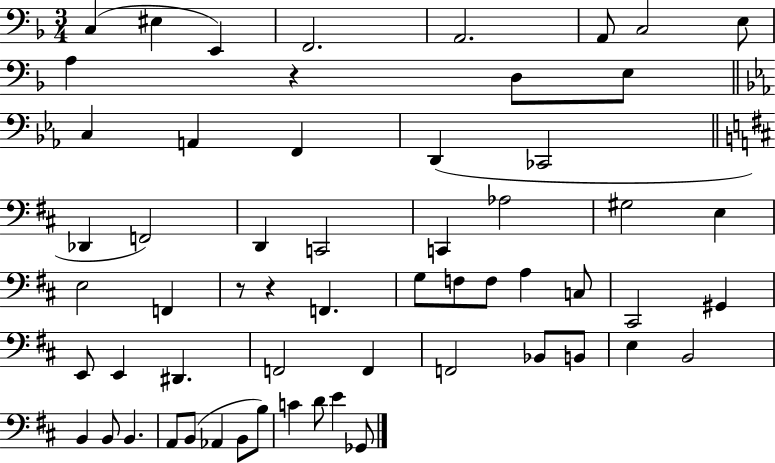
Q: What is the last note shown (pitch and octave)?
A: Gb2